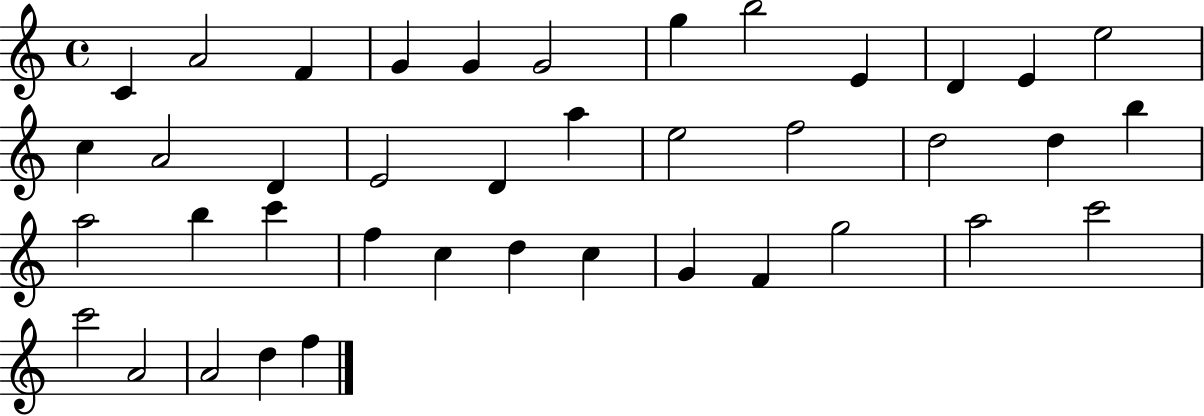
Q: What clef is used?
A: treble